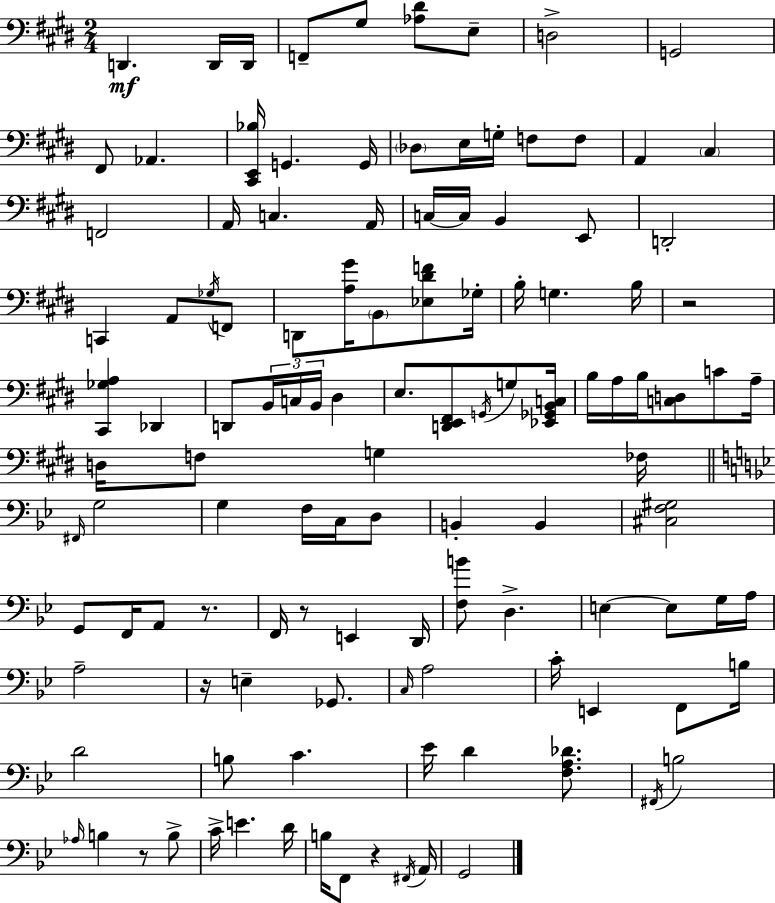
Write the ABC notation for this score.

X:1
T:
M:2/4
L:1/8
K:E clef=bass
!mf!=D,,3 =D,,/2 =D,,/2 | !tenuto!=F,, G, [_A,D] !tenuto!E, | !accent!=D,4 | =G,,4 |
F,, _A,,3 | [C,,E,,_B,]/2 =G,,3 =G,,/2 | _D, E,/2 .=G,/2 =F, =F, | A,,2 C,2 |
=F,,4 | A,,/2 =C,3 A,,/2 | =C,/2- =C,/2 B,,2 E,, | .=D,,4 |
=C,,2 A,, {/_G,/2} =F,, | =D,, [A,G]/2 B,, [_E,^D=F] ._G,/2 | .B,/2 =G,3 B,/2 | z4 |
[C,,_G,A,]2 _D,,2 | =D,, (3B,,/2 =C,/2 B,,/2 ^D,2 | E,3/2 [=D,,E,,F,,] {/=G,,/2} =G, [_E,,_G,,B,,=C,]/2 | B,/2 A,/2 B,/2 [=C,=D,] =C !tenuto!A,/2 |
=D,/2 =F, =G,2 _F,/2 ||
K:Gm clef=bass
{^F,,/2} G,4 | G,2 F,/2 C,/2 D, | .=B,,2 =B,,2 | [^C,F,^G,]4 |
G,, F,,/2 A,, z3/2 | F,,/2 z =E,,2 D,,/2 | [F,=B] !accent!D,3 | =E,2- =E, G,/2 A,/2 |
!tenuto!A,4 | z/2 !tenuto!=E,2 _G,,3/2 | {C,/2} A,4 | .C/2 =E,,2 F,, =B,/2 |
D4 | =B, C3 | E/2 D2 [F,A,_D]3/2 | {/^F,,/2} =B,4 |
{_A,/2} =B,2 z !accent!=B, | !accent!C/2 =E3 D/2 | =B,/2 F,, z2 {/^F,,/2} A,,/2 | G,,4 |]